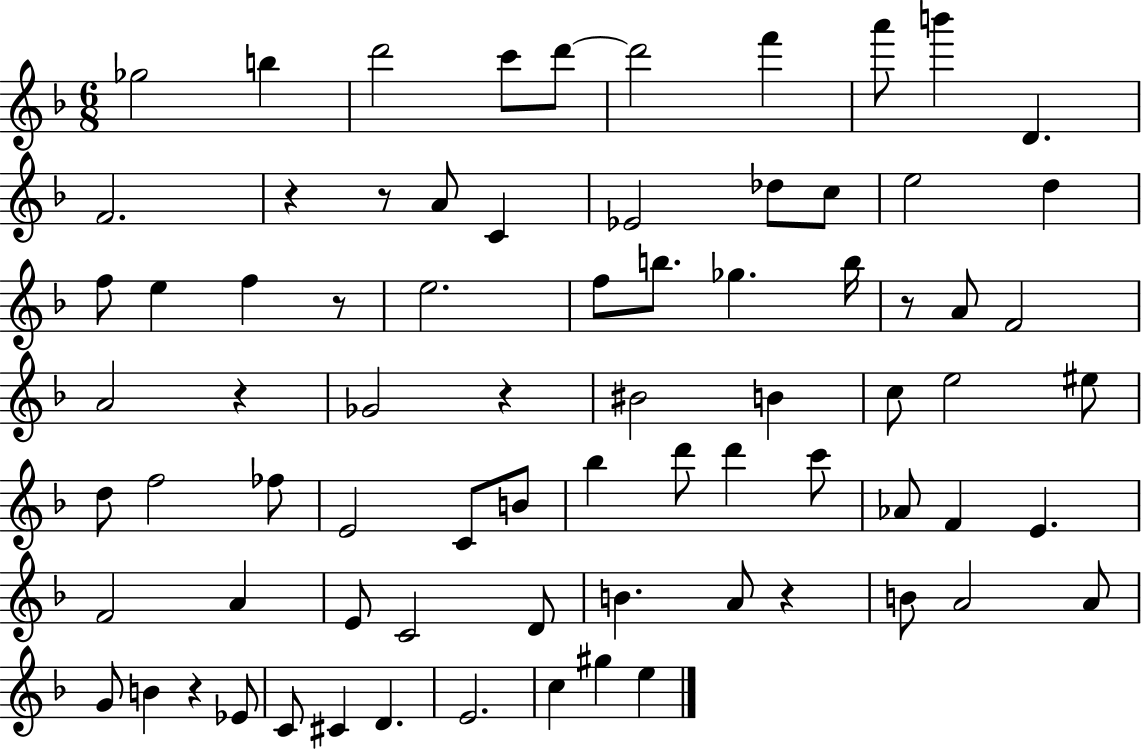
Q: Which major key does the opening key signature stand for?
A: F major